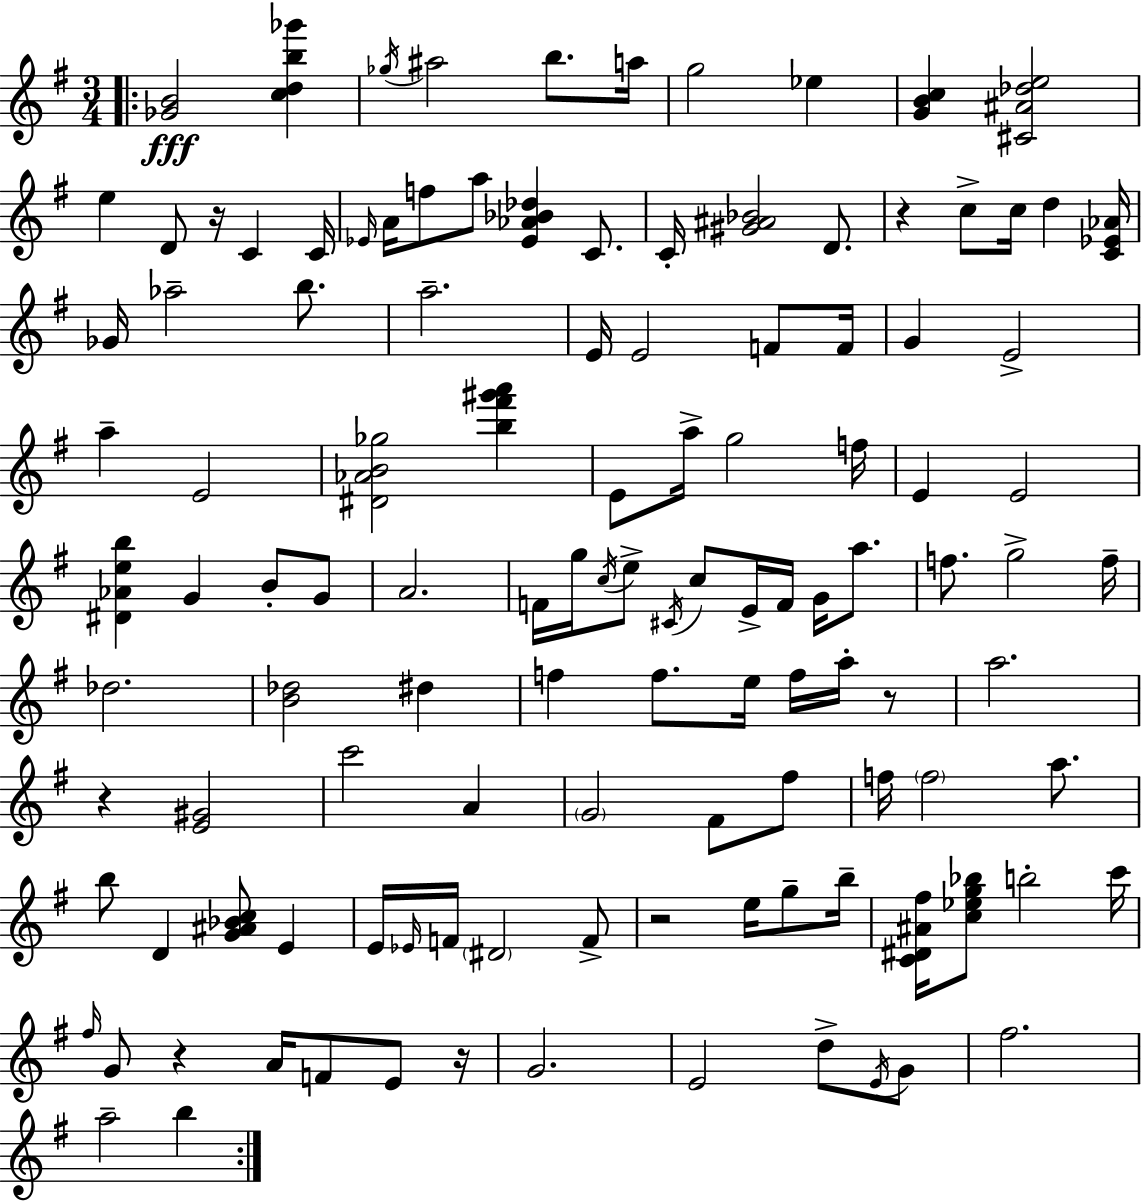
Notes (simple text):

[Gb4,B4]/h [C5,D5,B5,Gb6]/q {Gb5/s} A#5/h B5/e. A5/s G5/h Eb5/q [G4,B4,C5]/q [C#4,A#4,Db5,E5]/h E5/q D4/e R/s C4/q C4/s {Eb4/s} A4/s F5/e A5/e [Eb4,Ab4,Bb4,Db5]/q C4/e. C4/s [G#4,A#4,Bb4]/h D4/e. R/q C5/e C5/s D5/q [C4,Eb4,Ab4]/s Gb4/s Ab5/h B5/e. A5/h. E4/s E4/h F4/e F4/s G4/q E4/h A5/q E4/h [D#4,Ab4,B4,Gb5]/h [B5,F#6,G#6,A6]/q E4/e A5/s G5/h F5/s E4/q E4/h [D#4,Ab4,E5,B5]/q G4/q B4/e G4/e A4/h. F4/s G5/s {C5/s} E5/e {C#4/s} C5/e E4/s F4/s G4/s A5/e. F5/e. G5/h F5/s Db5/h. [B4,Db5]/h D#5/q F5/q F5/e. E5/s F5/s A5/s R/e A5/h. R/q [E4,G#4]/h C6/h A4/q G4/h F#4/e F#5/e F5/s F5/h A5/e. B5/e D4/q [G4,A#4,Bb4,C5]/e E4/q E4/s {Eb4/s} F4/s D#4/h F4/e R/h E5/s G5/e B5/s [C4,D#4,A#4,F#5]/s [C5,Eb5,G5,Bb5]/e B5/h C6/s {F#5/s} G4/e R/q A4/s F4/e E4/e R/s G4/h. E4/h D5/e {E4/s} G4/e F#5/h. A5/h B5/q